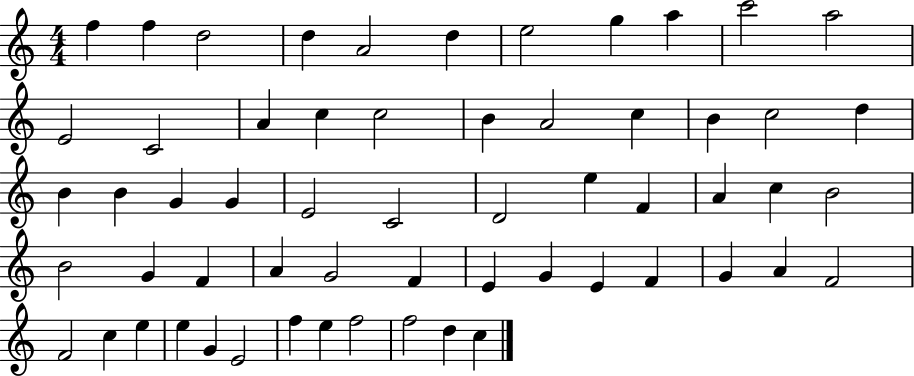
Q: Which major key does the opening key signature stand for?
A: C major